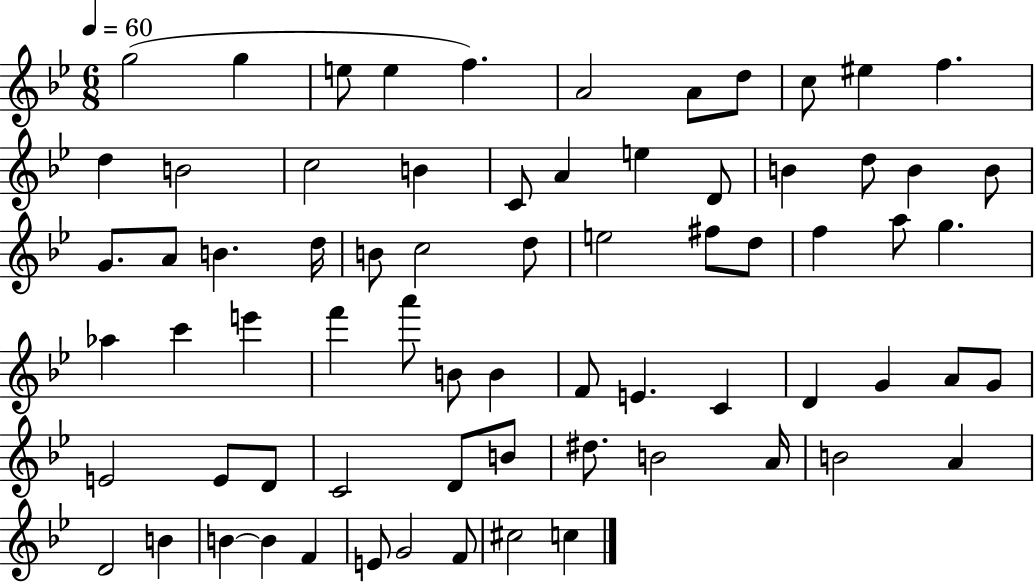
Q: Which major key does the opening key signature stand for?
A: Bb major